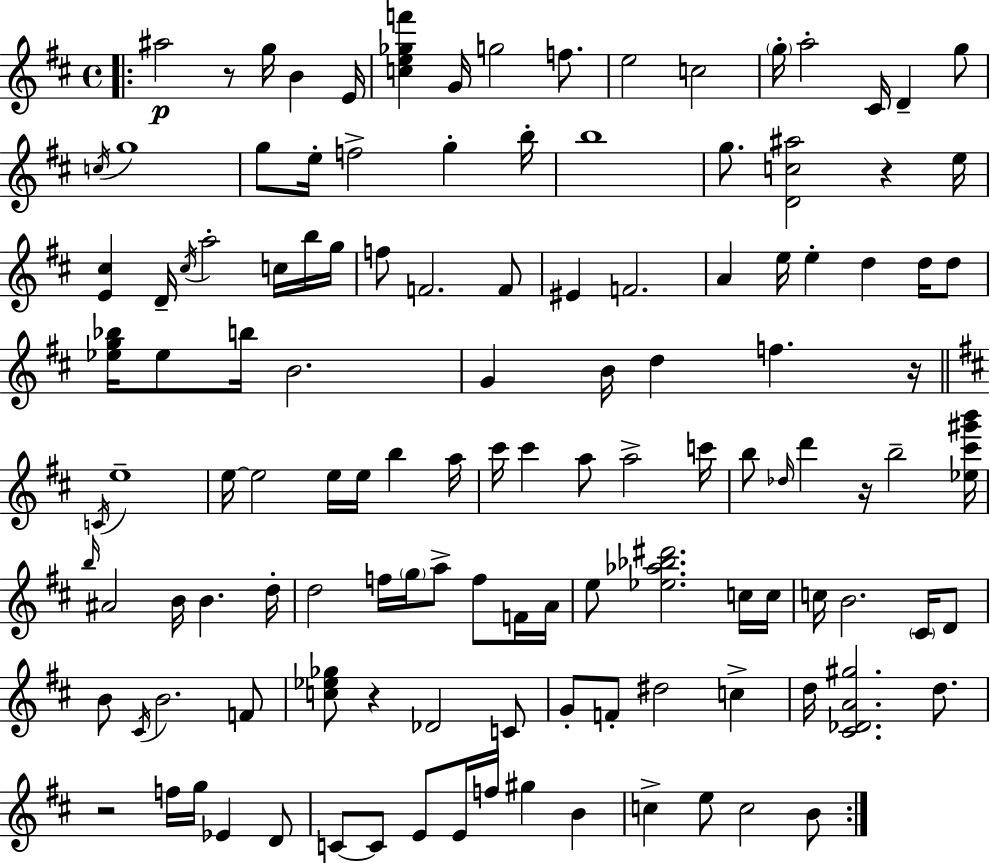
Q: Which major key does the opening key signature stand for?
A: D major